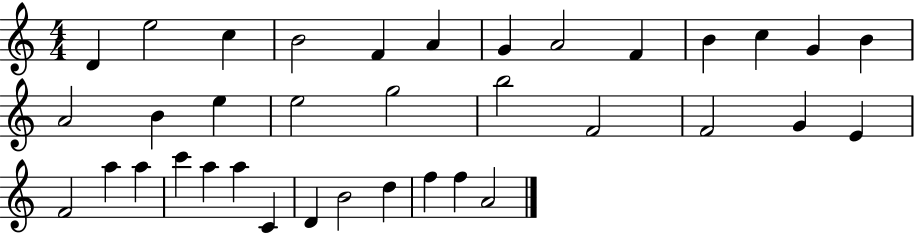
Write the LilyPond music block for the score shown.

{
  \clef treble
  \numericTimeSignature
  \time 4/4
  \key c \major
  d'4 e''2 c''4 | b'2 f'4 a'4 | g'4 a'2 f'4 | b'4 c''4 g'4 b'4 | \break a'2 b'4 e''4 | e''2 g''2 | b''2 f'2 | f'2 g'4 e'4 | \break f'2 a''4 a''4 | c'''4 a''4 a''4 c'4 | d'4 b'2 d''4 | f''4 f''4 a'2 | \break \bar "|."
}